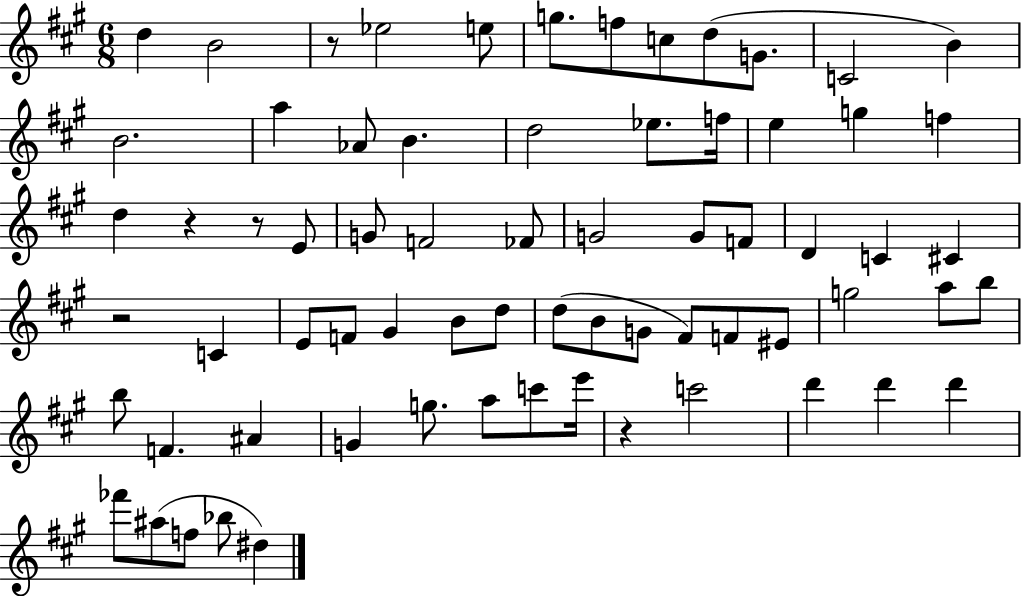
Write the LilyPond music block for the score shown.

{
  \clef treble
  \numericTimeSignature
  \time 6/8
  \key a \major
  d''4 b'2 | r8 ees''2 e''8 | g''8. f''8 c''8 d''8( g'8. | c'2 b'4) | \break b'2. | a''4 aes'8 b'4. | d''2 ees''8. f''16 | e''4 g''4 f''4 | \break d''4 r4 r8 e'8 | g'8 f'2 fes'8 | g'2 g'8 f'8 | d'4 c'4 cis'4 | \break r2 c'4 | e'8 f'8 gis'4 b'8 d''8 | d''8( b'8 g'8 fis'8) f'8 eis'8 | g''2 a''8 b''8 | \break b''8 f'4. ais'4 | g'4 g''8. a''8 c'''8 e'''16 | r4 c'''2 | d'''4 d'''4 d'''4 | \break fes'''8 ais''8( f''8 bes''8 dis''4) | \bar "|."
}